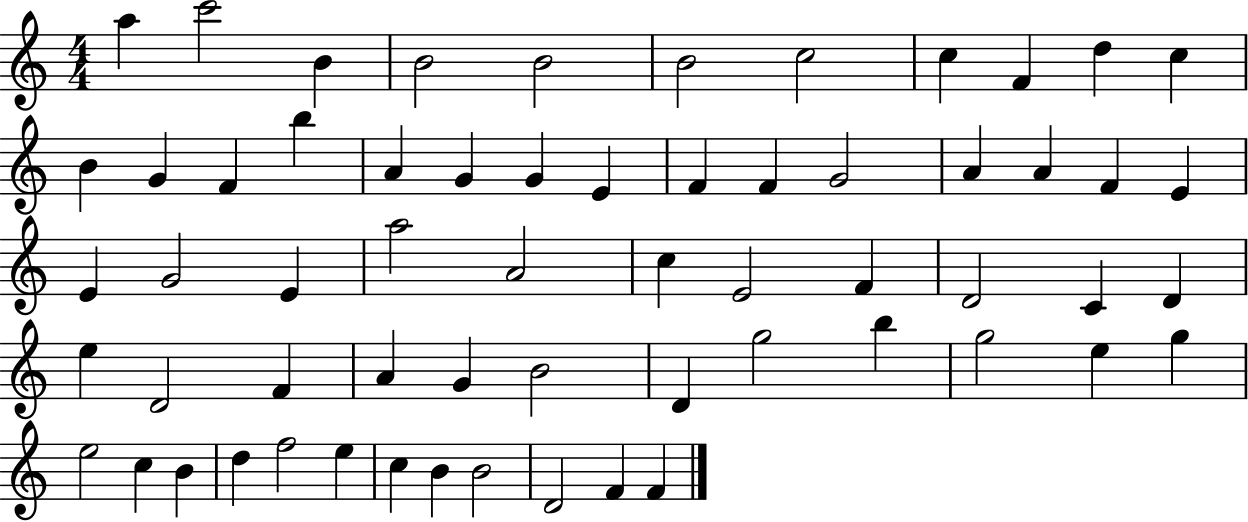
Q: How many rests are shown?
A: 0